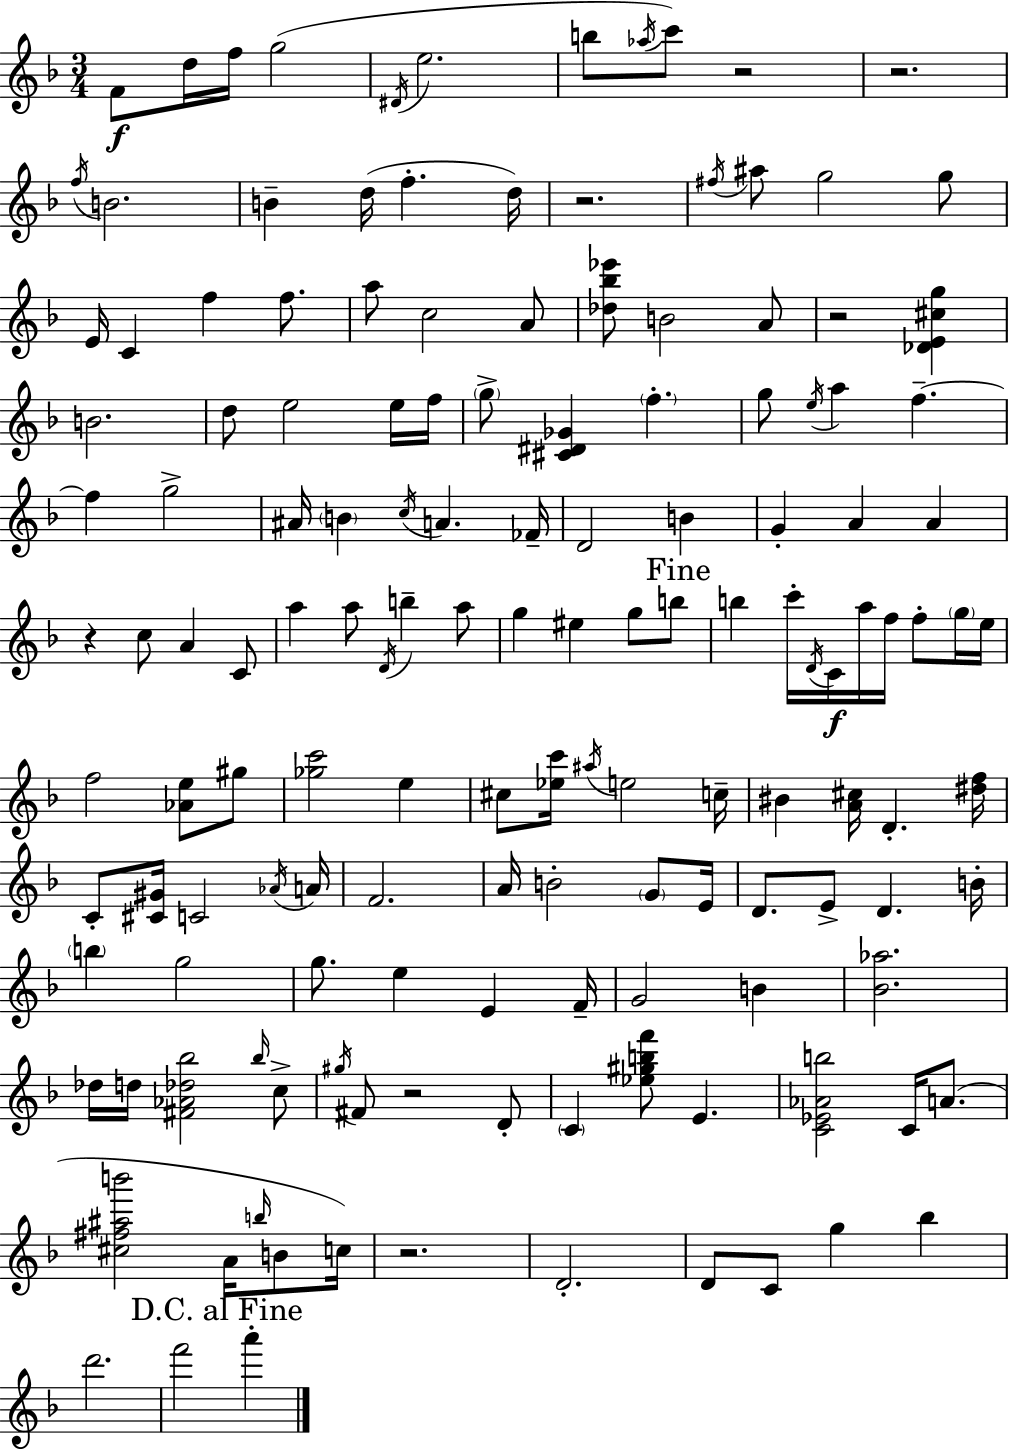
F4/e D5/s F5/s G5/h {D#4/s} E5/h. B5/e {Ab5/s} C6/e R/h R/h. {F5/s} B4/h. B4/q D5/s F5/q. D5/s R/h. {F#5/s} A#5/e G5/h G5/e E4/s C4/q F5/q F5/e. A5/e C5/h A4/e [Db5,Bb5,Eb6]/e B4/h A4/e R/h [Db4,E4,C#5,G5]/q B4/h. D5/e E5/h E5/s F5/s G5/e [C#4,D#4,Gb4]/q F5/q. G5/e {E5/s} A5/q F5/q. F5/q G5/h A#4/s B4/q {C5/s} A4/q. Fb4/s D4/h B4/q G4/q A4/q A4/q R/q C5/e A4/q C4/e A5/q A5/e {D4/s} B5/q A5/e G5/q E#5/q G5/e B5/e B5/q C6/s {D4/s} C4/s A5/s F5/s F5/e G5/s E5/s F5/h [Ab4,E5]/e G#5/e [Gb5,C6]/h E5/q C#5/e [Eb5,C6]/s {A#5/s} E5/h C5/s B#4/q [A4,C#5]/s D4/q. [D#5,F5]/s C4/e [C#4,G#4]/s C4/h {Ab4/s} A4/s F4/h. A4/s B4/h G4/e E4/s D4/e. E4/e D4/q. B4/s B5/q G5/h G5/e. E5/q E4/q F4/s G4/h B4/q [Bb4,Ab5]/h. Db5/s D5/s [F#4,Ab4,Db5,Bb5]/h {Bb5/s} C5/e {G#5/s} F#4/e R/h D4/e C4/q [Eb5,G#5,B5,F6]/e E4/q. [C4,Eb4,Ab4,B5]/h C4/s A4/e. [C#5,F#5,A#5,B6]/h A4/s {B5/s} B4/e C5/s R/h. D4/h. D4/e C4/e G5/q Bb5/q D6/h. F6/h A6/q